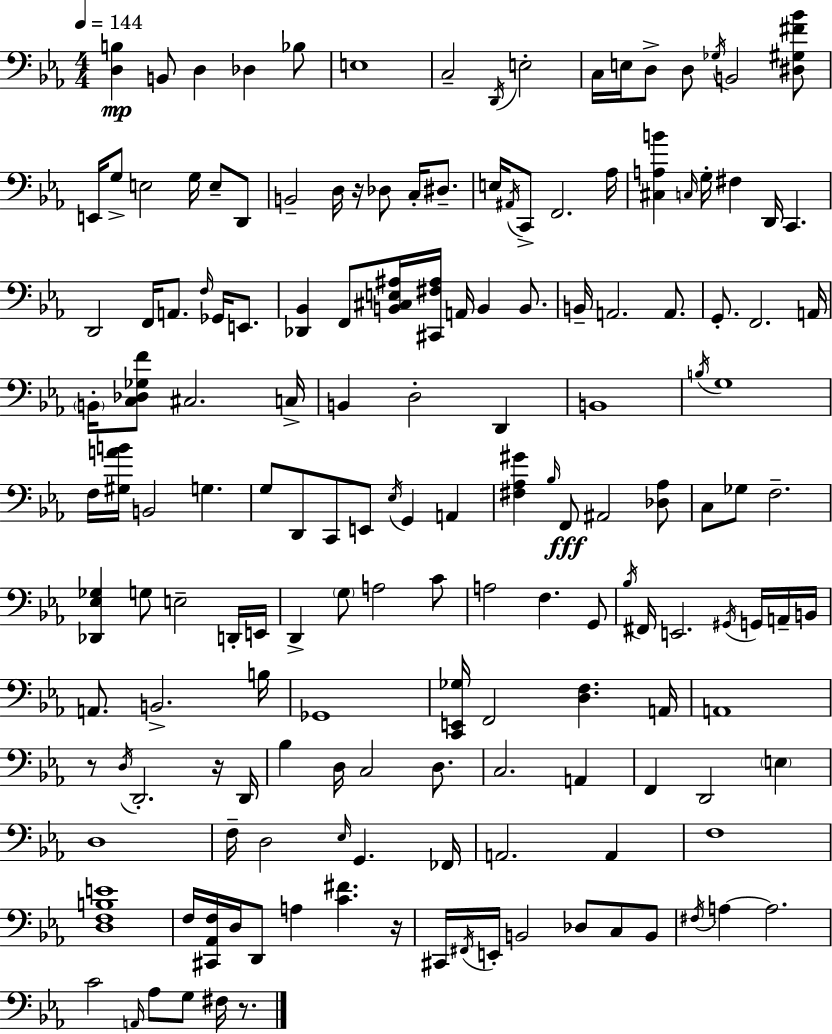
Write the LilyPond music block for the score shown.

{
  \clef bass
  \numericTimeSignature
  \time 4/4
  \key c \minor
  \tempo 4 = 144
  <d b>4\mp b,8 d4 des4 bes8 | e1 | c2-- \acciaccatura { d,16 } e2-. | c16 e16 d8-> d8 \acciaccatura { ges16 } b,2 <dis gis fis' bes'>8 | \break e,16 g8-> e2 g16 e8-- d,8 | b,2-- d16 r16 des8 c16-. dis8.-- | e16 \acciaccatura { ais,16 } c,8-> f,2. aes16 | <cis a b'>4 \grace { c16 } g16-. fis4 d,16 c,4. | \break d,2 f,16 a,8. \grace { f16 } ges,16 e,8. | <des, bes,>4 f,8 <b, cis e ais>16 <cis, fis ais>16 a,16 b,4 b,8. | b,16-- a,2. a,8. | g,8.-. f,2. a,16 | \break \parenthesize b,16-. <c des ges f'>8 cis2. c16-> | b,4 d2-. d,4 | b,1 | \acciaccatura { b16 } g1 | \break f16 <gis a' b'>16 b,2 g4. | g8 d,8 c,8 e,8 \acciaccatura { ees16 } g,4 a,4 | <fis aes gis'>4 \grace { bes16 } f,8\fff ais,2 <des aes>8 | c8 ges8 f2.-- | \break <des, ees ges>4 g8 e2-- d,16-. e,16 | d,4-> \parenthesize g8 a2 c'8 | a2 f4. g,8 | \acciaccatura { bes16 } fis,16 e,2. \acciaccatura { gis,16 } g,16 a,16-- b,16 | \break a,8. b,2.-> b16 | ges,1 | <c, e, ges>16 f,2 <d f>4. a,16 | a,1 | \break r8 \acciaccatura { d16 } d,2.-. r16 d,16 | bes4 d16 c2 d8. | c2. a,4 | f,4 d,2 \parenthesize e4 | \break d1 | f16-- d2 \grace { ees16 } g,4. fes,16 | a,2. a,4 | f1 | \break <d f b e'>1 | f16 <cis, aes, f>16 d16 d,8 a4 <c' fis'>4. r16 | cis,16 \acciaccatura { fis,16 } e,16-. b,2 des8 c8 b,8 | \acciaccatura { fis16 } a4~ a2. | \break c'2 \grace { a,16 } aes8 g8 fis16 r8. | \bar "|."
}